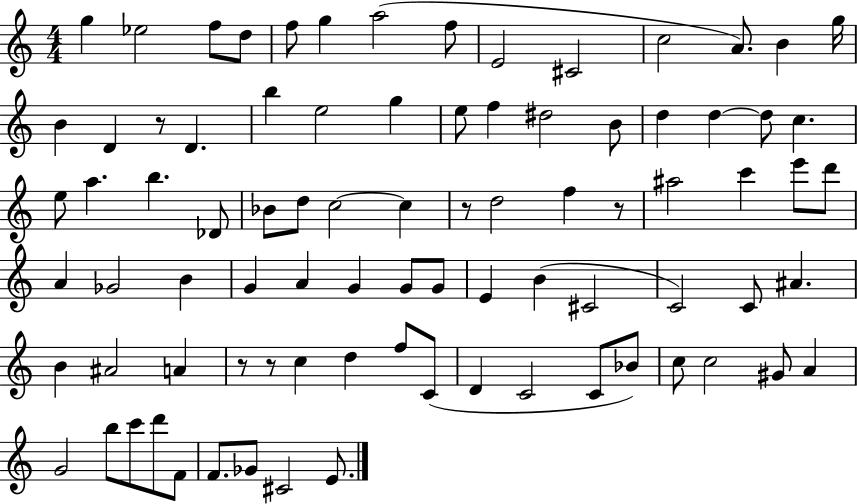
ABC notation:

X:1
T:
M:4/4
L:1/8
K:C
g2 _e4 f d | f g2 (a4 f | E4 ^C4 | c4 A3/2) B2 g/2 |
B2 D2 z D3 | b2 e4 g2 | e f2 ^d4 B | d2 d2- d c3 |
e a3 b3 _D | _B d c4- c2 | z d4 f2 z | ^a4 c'2 e' d' |
A2 _G4 B2 | G2 A2 G2 G G | E2 (B2 ^C4 | C4) C ^A3 |
B2 ^A4 =A2 | z z c2 d2 f (C | D2 C4 C _B) | c c4 ^G A2 |
G4 b c' d' F | F3/2 _G ^C4 E3/2 |]